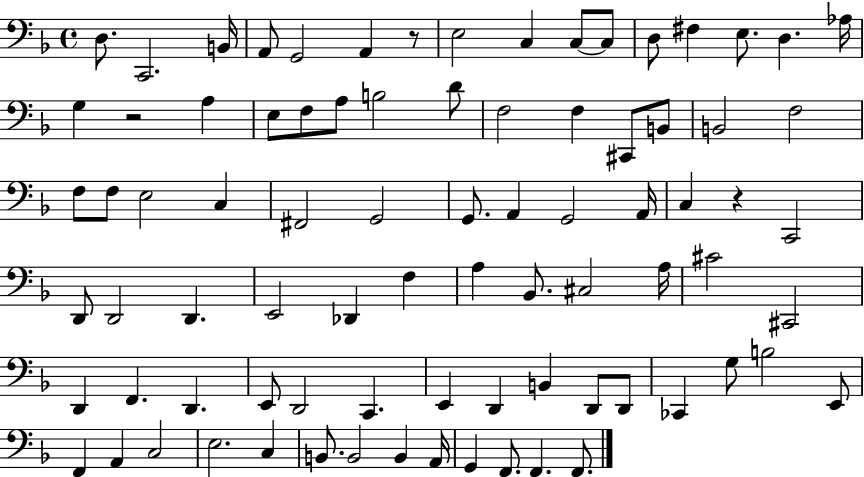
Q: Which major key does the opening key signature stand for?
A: F major